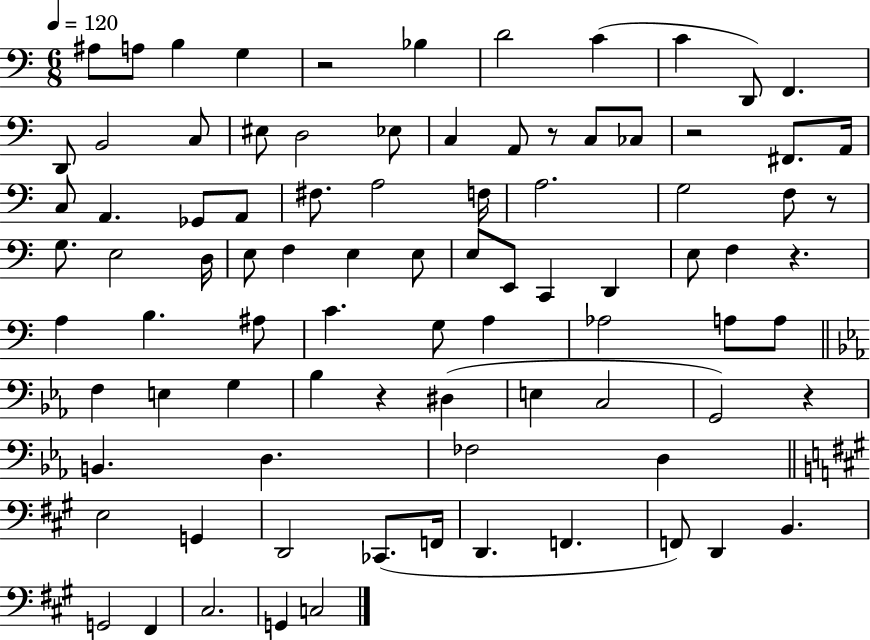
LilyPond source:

{
  \clef bass
  \numericTimeSignature
  \time 6/8
  \key c \major
  \tempo 4 = 120
  ais8 a8 b4 g4 | r2 bes4 | d'2 c'4( | c'4 d,8) f,4. | \break d,8 b,2 c8 | eis8 d2 ees8 | c4 a,8 r8 c8 ces8 | r2 fis,8. a,16 | \break c8 a,4. ges,8 a,8 | fis8. a2 f16 | a2. | g2 f8 r8 | \break g8. e2 d16 | e8 f4 e4 e8 | e8 e,8 c,4 d,4 | e8 f4 r4. | \break a4 b4. ais8 | c'4. g8 a4 | aes2 a8 a8 | \bar "||" \break \key ees \major f4 e4 g4 | bes4 r4 dis4( | e4 c2 | g,2) r4 | \break b,4. d4. | fes2 d4 | \bar "||" \break \key a \major e2 g,4 | d,2 ces,8.( f,16 | d,4. f,4. | f,8) d,4 b,4. | \break g,2 fis,4 | cis2. | g,4 c2 | \bar "|."
}